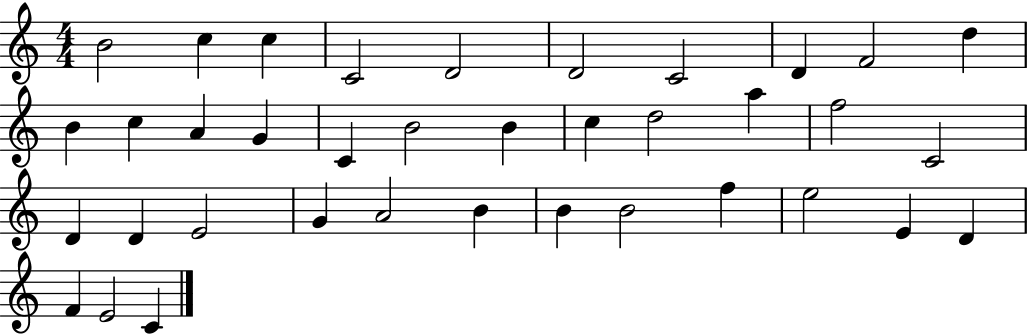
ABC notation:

X:1
T:
M:4/4
L:1/8
K:C
B4 c2 c2 | C4 D4 | D4 C4 | D2 F4 d2 |
B2 c2 A2 G2 | C2 B4 B2 | c2 d4 a2 | f4 C4 |
D2 D2 E4 | G2 A4 B2 | B2 B4 f2 | e4 E2 D2 |
F2 E4 C2 |]